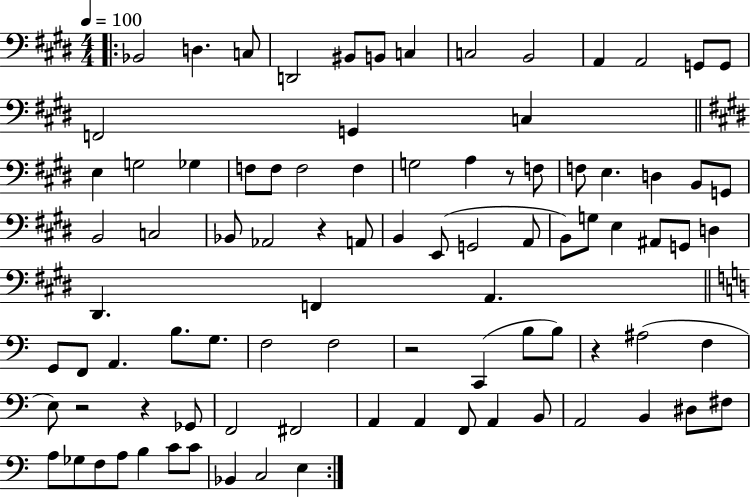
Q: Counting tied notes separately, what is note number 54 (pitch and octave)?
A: G3